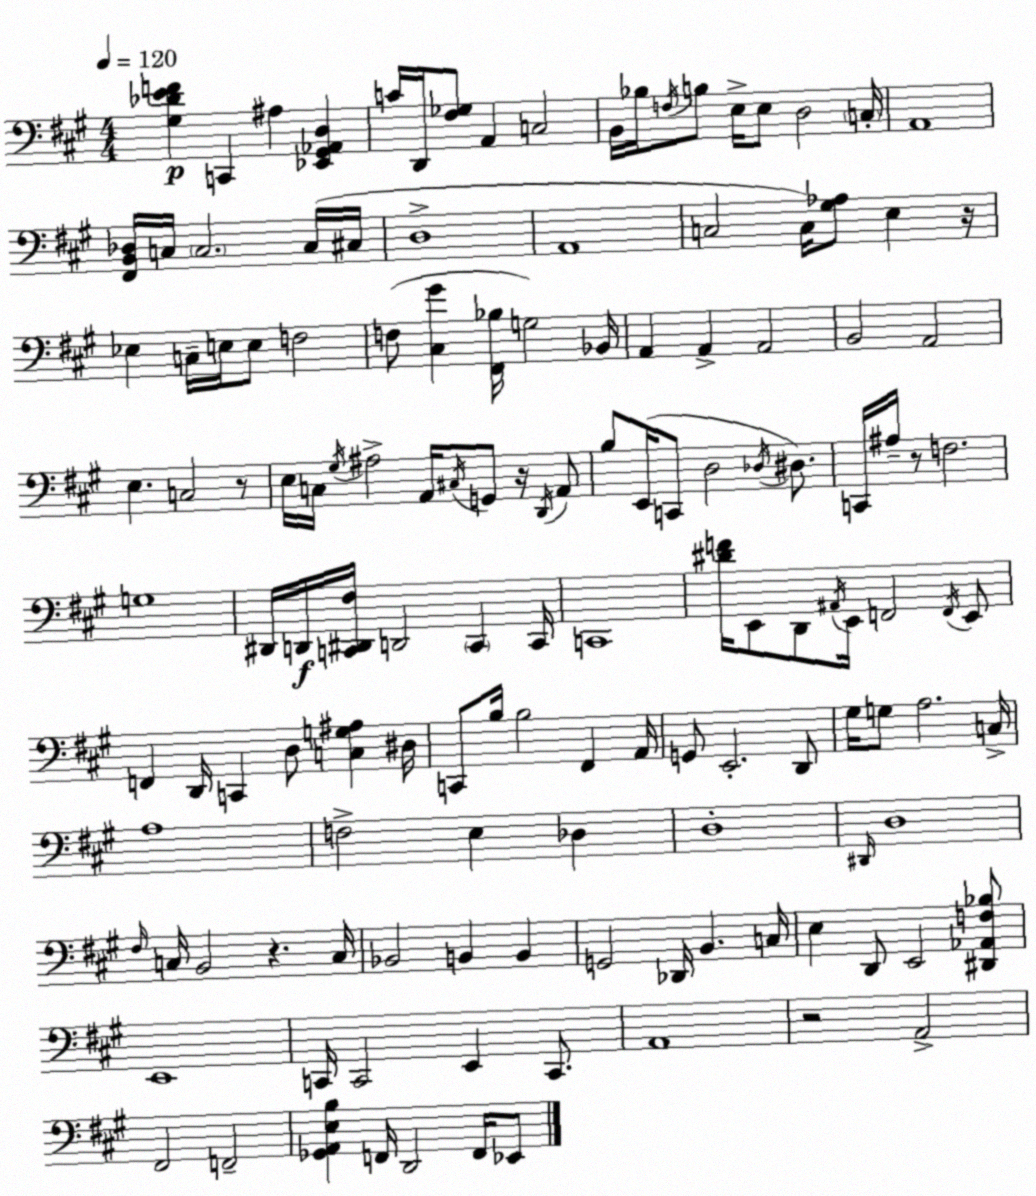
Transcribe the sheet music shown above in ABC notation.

X:1
T:
M:4/4
L:1/8
Q:1/4=120
K:A clef=bass
!p![G,_DE=F]2 =C,,2 ^A,2 [_E,,G,,_A,,=D,]2 | =C/2 D,,/2 [F,_G,] A,,2 =C,4 | B,,/2 _B,/2 {/=F,/2} =B, !accent!E,/2 E, D,4 .=C,/2 | A,,8 |
[F,,B,,_D,]/2 =C,/2 =C,6 (=C,/2 ^C,/2 | !accent!D,8 | A,,8 | =C,4 =C,/2) [G,_A,] E,2 z/2 |
_E,2 !tenuto!=C,/2 =E,/2 =E, =F,4 | (=F, [C,G]2 [^F,,_B,]/2 =G,4) _B,,/2 | A,,2 !accent!A,,2 A,,4 | B,,4 A,,4 |
E,3 =C,4 z | E,/2 =C,/2 {/G,/2} !accent!^A,4 =A,,/2 {/^C,/2} =G,, z/2 {/D,,/2} =A,, | B, (E,,/2 =C,, D,4 {/_D,/2} ^D,3/2) | =C,,/2 !tenuto!^A,/2 z =F,6 |
=G,8 | ^D,,/2 !f!=D,,/2 [=C,,^D,,F,]/2 =D,,4 =C,,2 =C,,/2 | =C,,8 | [^D=F]/2 E,, =D,, {/^A,,/2} E,,/2 =F,,4 {/=F,,/2} E,, |
=F,,2 D,,/2 =C,,2 D, [=C,=G,^A,]2 ^D,/2 | =C,, B,/2 B,4 F,,2 A,,/2 | =G,, .E,,6 D,, | G,/2 =G, A,6 !accent!=C,/2 |
A,8 | !accent!=F,4 E,2 _D,2 | .D,8 | {^D,,/2} =D,8 |
{F,/2} =C,/2 B,,4 z3 =C,/2 | _B,,4 =B,,2 =B,,2 | =G,,4 _D,,/2 B,,3 =C,/2 | E,2 D,, E,,4 [^D,,_A,,=F,_B,] |
E,,8 | =C,,/2 =C,,4 E,,2 =C,,3/2 | A,,8 | z4 !accent!A,,4 |
F,,4 !tenuto!=F,,4 | [_G,,A,,E,B,]2 =F,,/2 D,,4 =F,,/2 _E,, |]